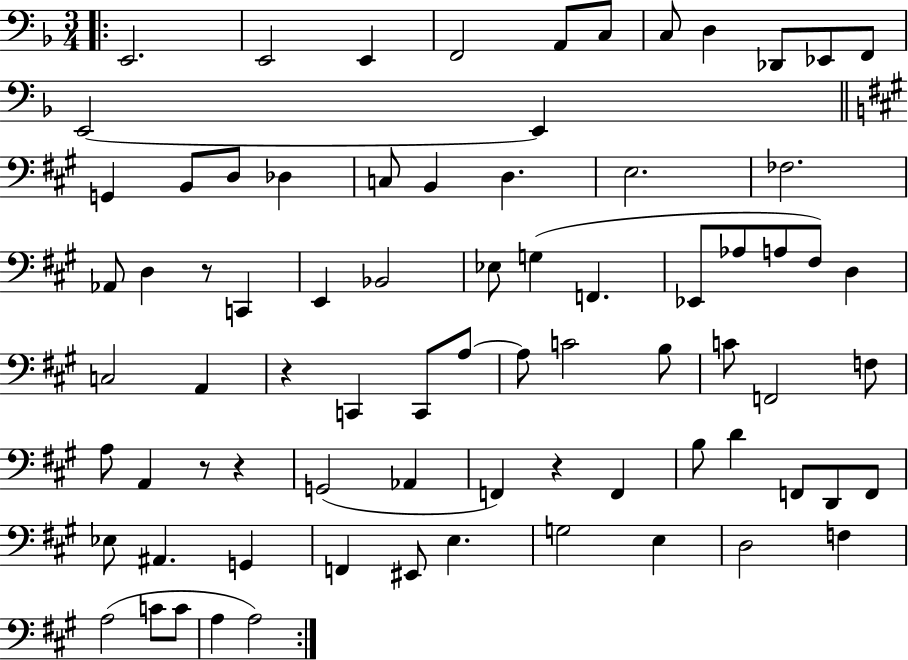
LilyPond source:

{
  \clef bass
  \numericTimeSignature
  \time 3/4
  \key f \major
  \repeat volta 2 { \bar ".|:" e,2. | e,2 e,4 | f,2 a,8 c8 | c8 d4 des,8 ees,8 f,8 | \break e,2~ e,4 | \bar "||" \break \key a \major g,4 b,8 d8 des4 | c8 b,4 d4. | e2. | fes2. | \break aes,8 d4 r8 c,4 | e,4 bes,2 | ees8 g4( f,4. | ees,8 aes8 a8 fis8) d4 | \break c2 a,4 | r4 c,4 c,8 a8~ | a8 c'2 b8 | c'8 f,2 f8 | \break a8 a,4 r8 r4 | g,2( aes,4 | f,4) r4 f,4 | b8 d'4 f,8 d,8 f,8 | \break ees8 ais,4. g,4 | f,4 eis,8 e4. | g2 e4 | d2 f4 | \break a2( c'8 c'8 | a4 a2) | }
}